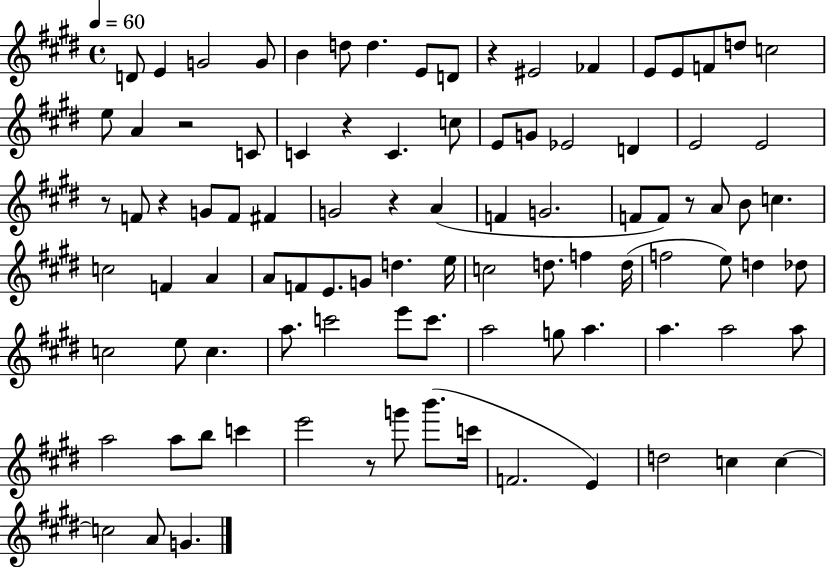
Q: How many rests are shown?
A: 8